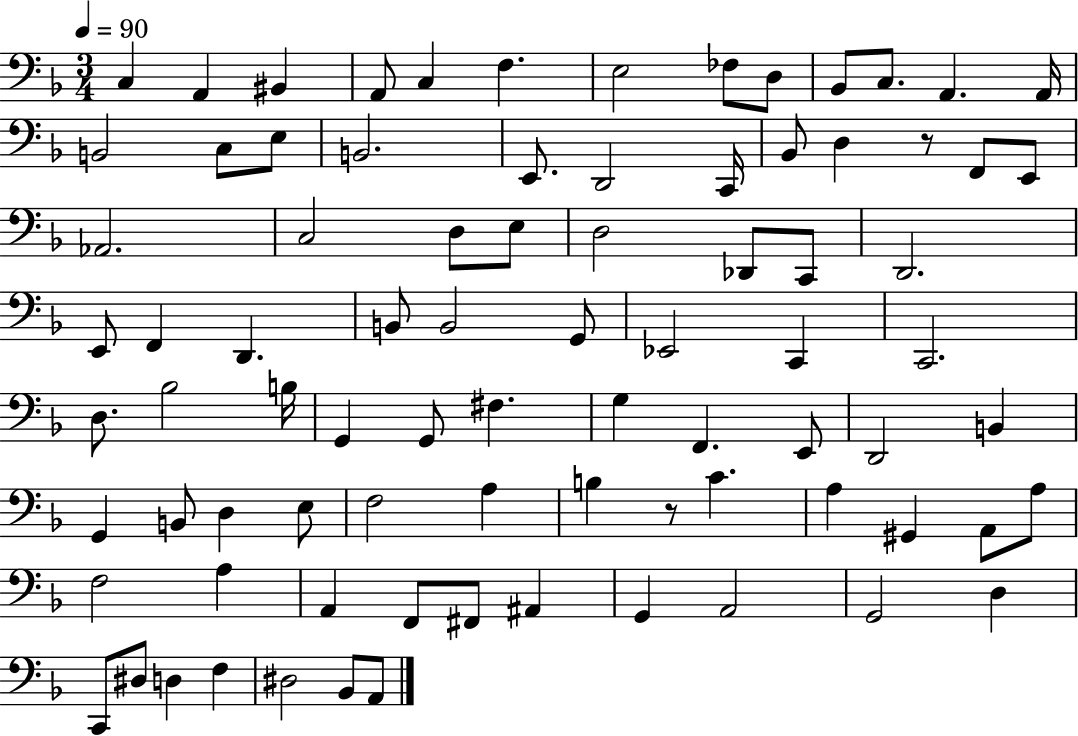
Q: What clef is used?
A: bass